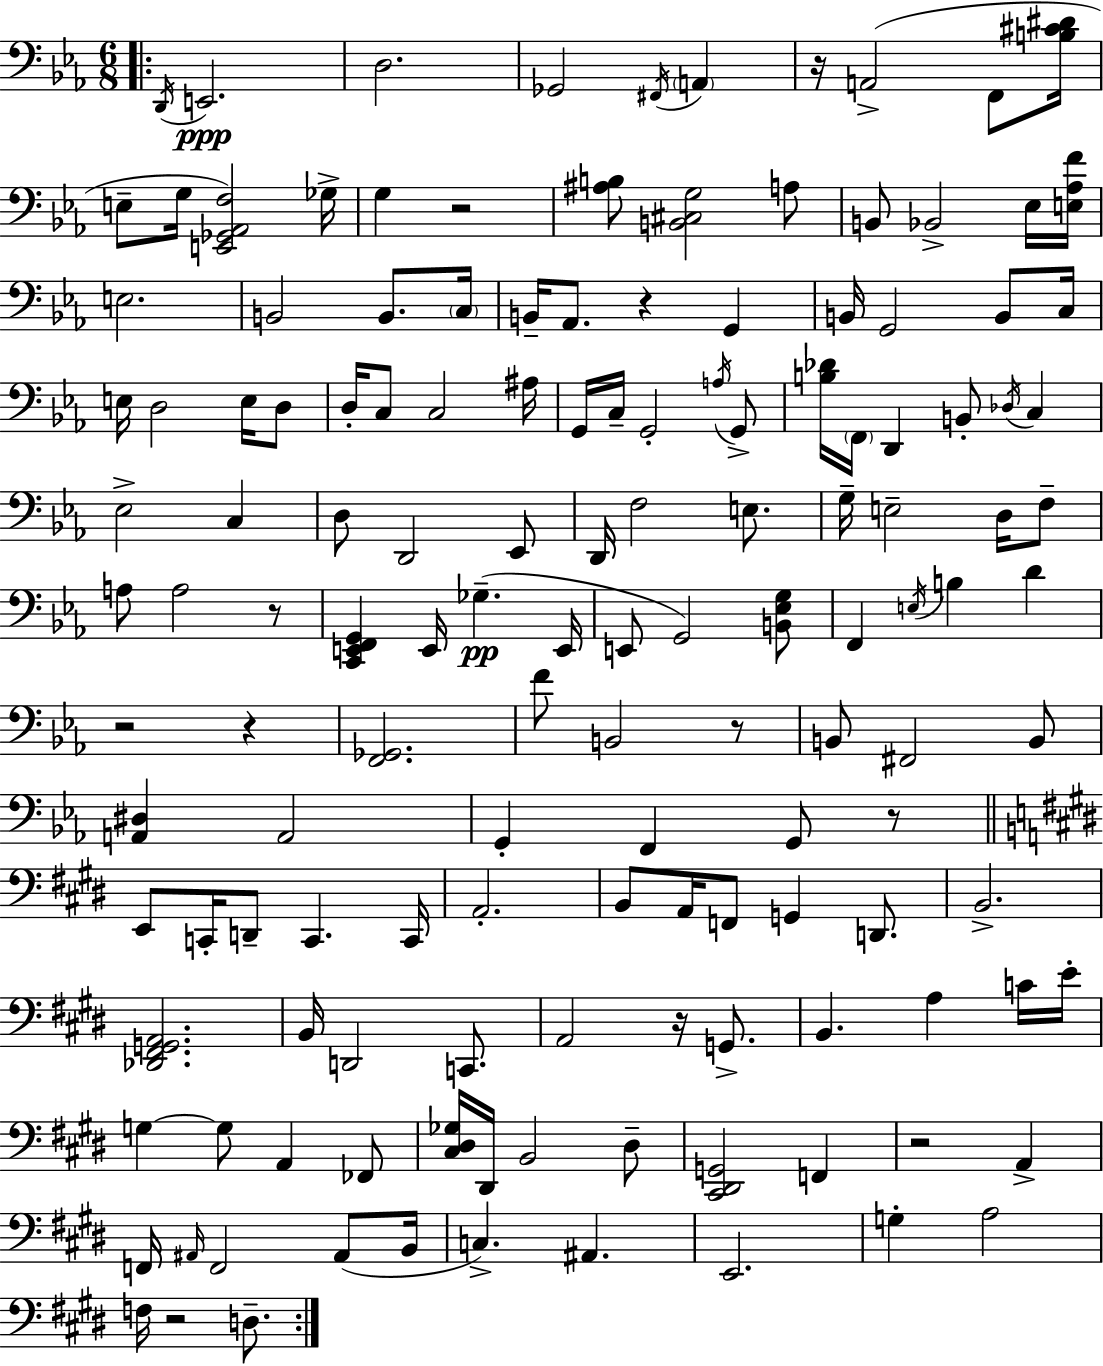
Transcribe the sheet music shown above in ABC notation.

X:1
T:
M:6/8
L:1/8
K:Eb clef=bass
|: {/D,,/2} !ppp!=E,,6 | D,6 | _G,,4 {/^F,,/2} =A,,2 | z/2 (!accent!=A,,4 F,, [=B,^C^D]/2 |
!tenuto!=E, G,/2 [=E,,_G,,A,,F,]4) !accent!_G,/2 | G,2 z4 | [^A,=B,] [=B,,^C,G,]4 =A, | =B,, !accent!_B,,4 E,/2 [=E,A,F]/2 |
=E,6 | =B,,4 =B,,3/2 C,/2 | !tenuto!=B,,/2 A,,3/2 z2 G,,2 | =B,,/2 G,,4 =B,, C,/2 |
=E,/2 D,4 =E,/2 D, | .D,/2 C, C,4 ^A,/2 | G,,/2 !tenuto!C,/2 .G,,4 {/=A,/2} !accent!G,, | [=B,_D]/2 F,,/2 =D,,2 .=B,, {/_D,/2} C,2 |
!accent!E,4 C,2 | D, D,,4 E,, | D,,/2 F,4 =E,3/2 | !tenuto!G,/2 !tenuto!=E,4 D,/2 !tenuto!F, |
=A, =A,4 z | [C,,=E,,F,,G,,]2 =E,,/2 (!pp!!tenuto!_G,3 =E,,/2 | =E,, G,,4) [=B,,_E,G,] | F,,2 {/=E,/2} =B,2 D2 |
z4 z2 | [F,,_G,,]6 | F =B,,4 z | =B,, ^F,,4 =B,, |
[=A,,^D,]2 =A,,4 | .G,,2 F,,2 G,, z ||
K:E clef=bass
E,, .=C,,/2 !tenuto!=D,, =C,,3 =C,,/2 | .A,,6 | B,, A,,/2 =F,, =G,,2 =D,,3/2 | !accent!B,,6 |
[_D,,F,,=G,,A,,]6 | B,,/2 =D,,4 =C,,3/2 | A,,4 z/2 !accent!=G,,3/2 | B,,3 A,2 =C/2 .E/2 |
=G,2- =G, A,,2 _F,, | [C,D,_G,]/2 D,,/2 B,,4 !tenuto!D, | [C,,D,,=G,,]4 =F,,2 | z4 !accent!A,,2 |
=F,,/2 {^A,,/2} =F,,4 (^A,, B,,/2 | !accent!=C,3) ^A,,3 | E,,6 | .=G,2 A,4 |
=F,/2 z4 !tenuto!=D,3/2 :|